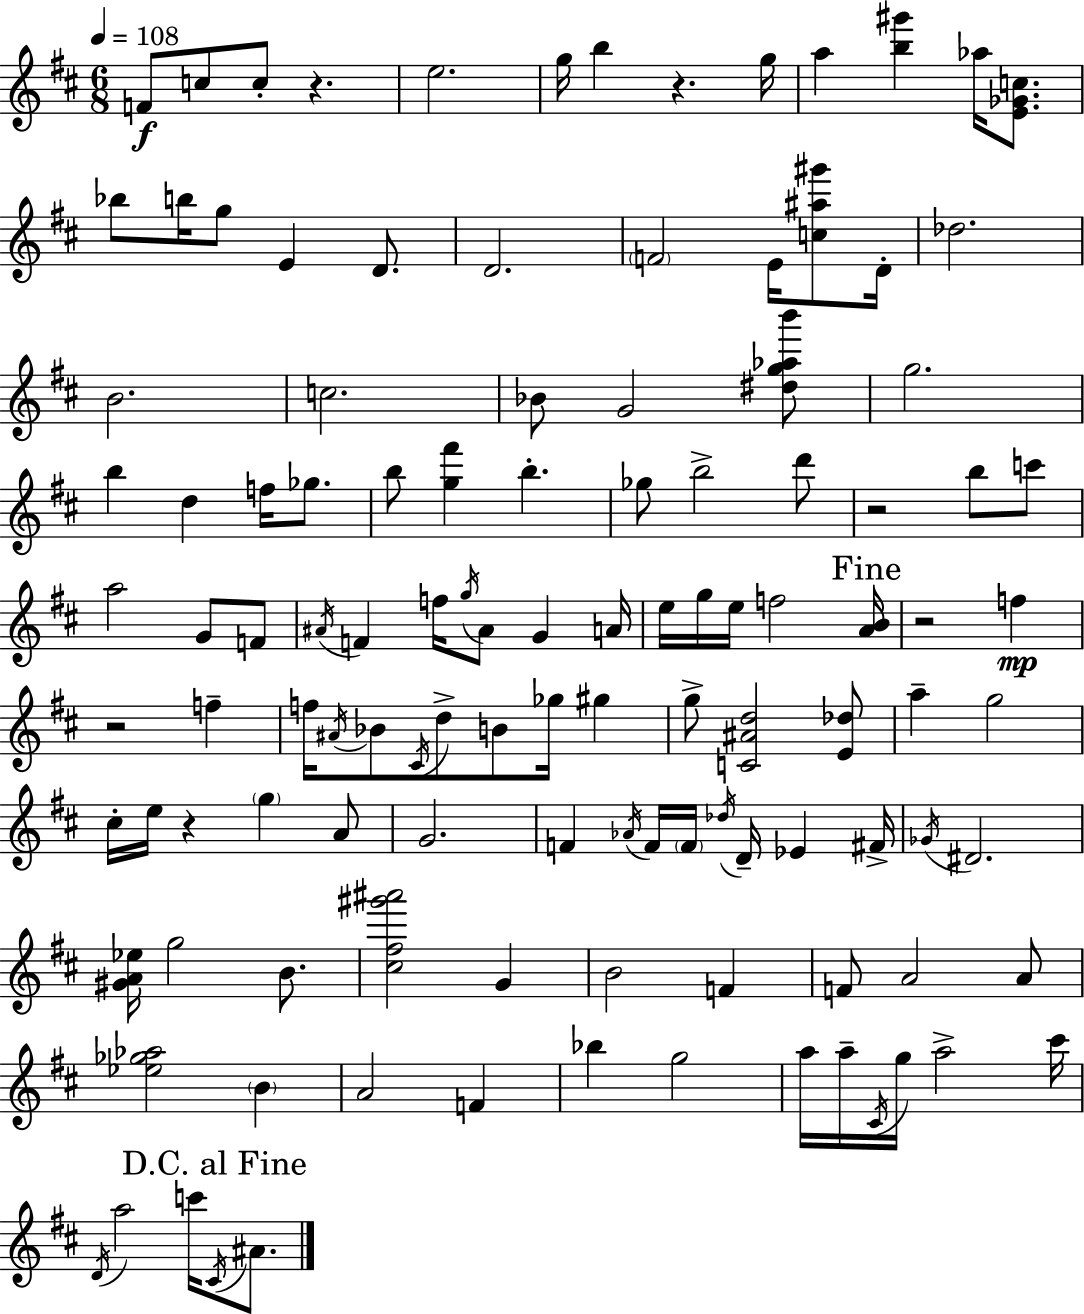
{
  \clef treble
  \numericTimeSignature
  \time 6/8
  \key d \major
  \tempo 4 = 108
  f'8\f c''8 c''8-. r4. | e''2. | g''16 b''4 r4. g''16 | a''4 <b'' gis'''>4 aes''16 <e' ges' c''>8. | \break bes''8 b''16 g''8 e'4 d'8. | d'2. | \parenthesize f'2 e'16 <c'' ais'' gis'''>8 d'16-. | des''2. | \break b'2. | c''2. | bes'8 g'2 <dis'' g'' aes'' b'''>8 | g''2. | \break b''4 d''4 f''16 ges''8. | b''8 <g'' fis'''>4 b''4.-. | ges''8 b''2-> d'''8 | r2 b''8 c'''8 | \break a''2 g'8 f'8 | \acciaccatura { ais'16 } f'4 f''16 \acciaccatura { g''16 } ais'8 g'4 a'16 | e''16 g''16 e''16 f''2 <a' b'>16 | \once \override Score.RehearsalMark.break-visibility = #begin-of-line-invisible \once \override Score.RehearsalMark.self-alignment-X = #RIGHT \mark "Fine" r2 f''4\mp | \break r2 f''4-- | f''16 \acciaccatura { ais'16 } bes'8 \acciaccatura { cis'16 } d''8-> b'8 ges''16 gis''4 | g''8-> <c' ais' d''>2 <e' des''>8 | a''4-- g''2 | \break cis''16-. e''16 r4 \parenthesize g''4 a'8 | g'2. | f'4 \acciaccatura { aes'16 } f'16 \parenthesize f'16 \acciaccatura { des''16 } d'16-- ees'4 fis'16-> | \acciaccatura { ges'16 } dis'2. | \break <gis' a' ees''>16 g''2 b'8. | <cis'' fis'' gis''' ais'''>2 g'4 | b'2 f'4 | f'8 a'2 a'8 | \break <ees'' ges'' aes''>2 \parenthesize b'4 | a'2 f'4 | bes''4 g''2 | a''16 a''16-- \acciaccatura { cis'16 } g''16 a''2-> cis'''16 | \break \acciaccatura { d'16 } a''2 c'''16 \acciaccatura { cis'16 } ais'8. | \once \override Score.RehearsalMark.break-visibility = #begin-of-line-invisible \once \override Score.RehearsalMark.self-alignment-X = #RIGHT \mark "D.C. al Fine" \bar "|."
}